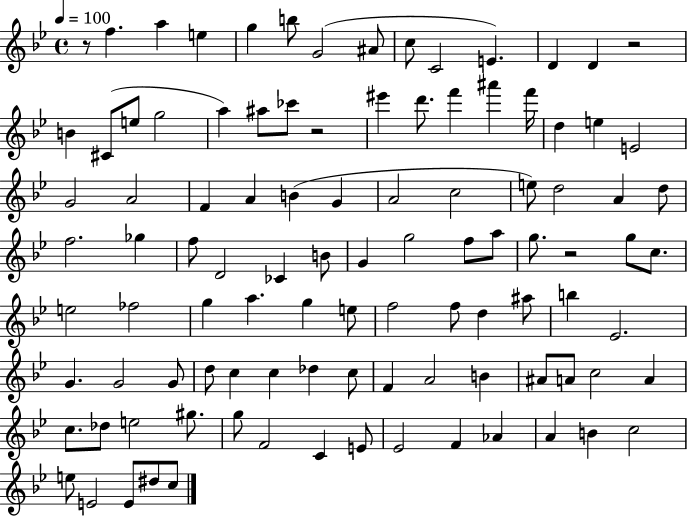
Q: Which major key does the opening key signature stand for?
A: Bb major